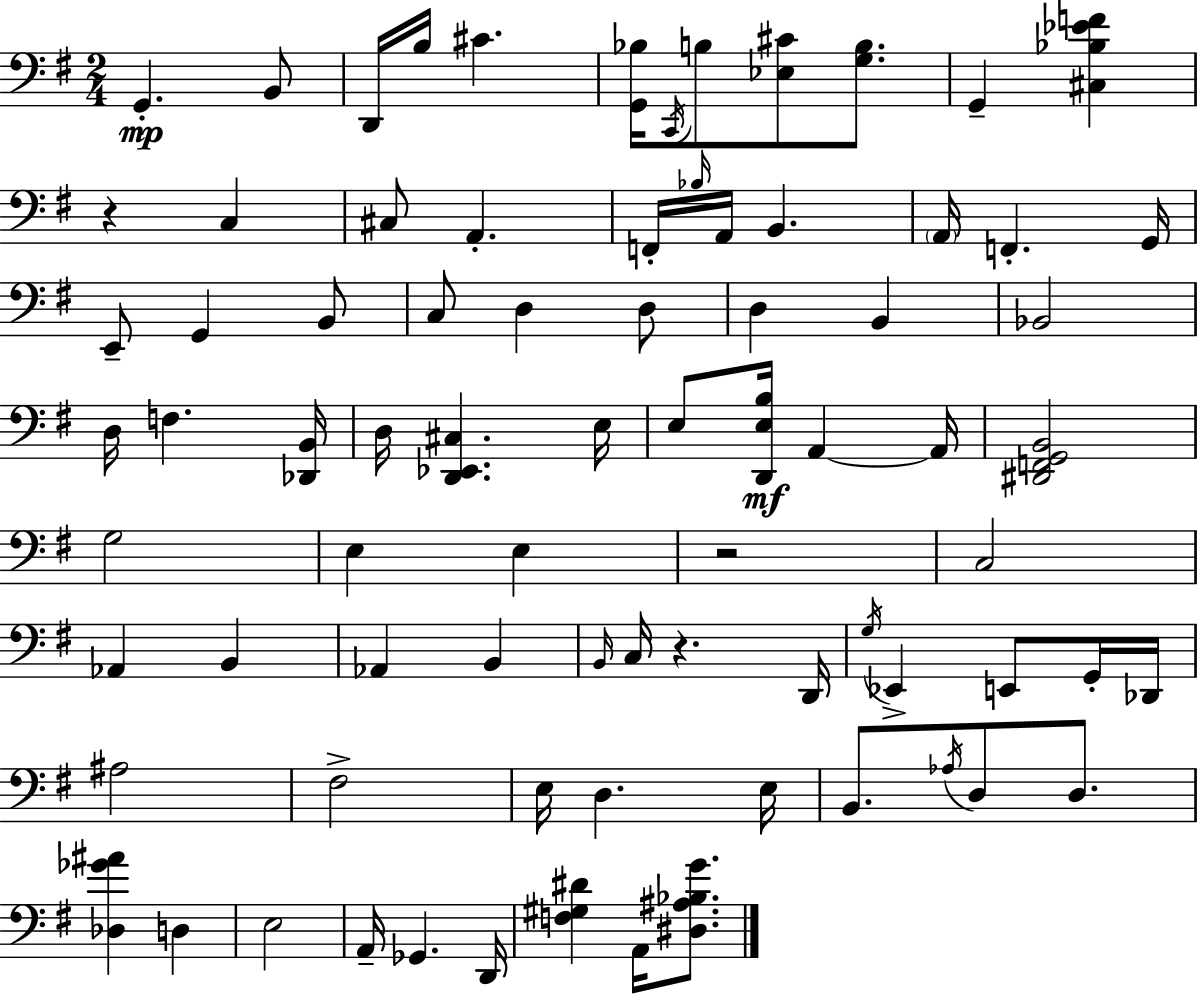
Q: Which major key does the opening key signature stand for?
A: G major